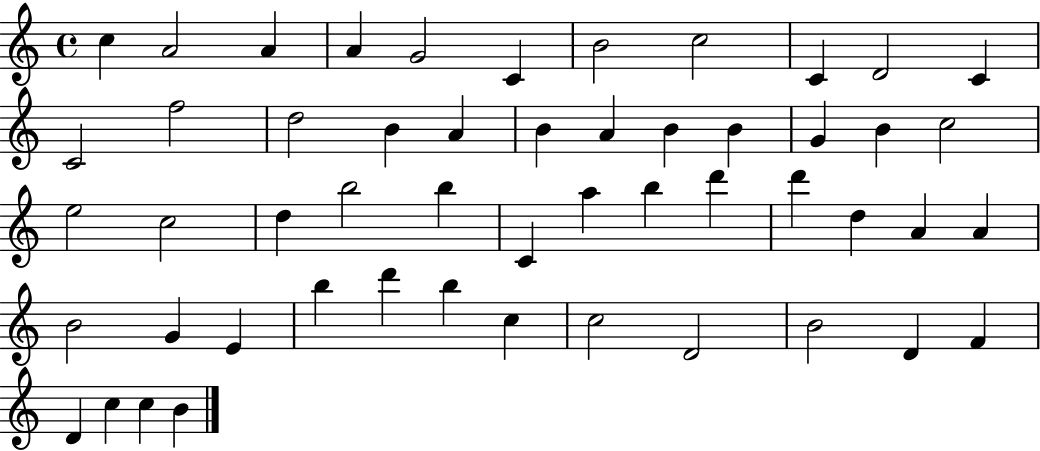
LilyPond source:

{
  \clef treble
  \time 4/4
  \defaultTimeSignature
  \key c \major
  c''4 a'2 a'4 | a'4 g'2 c'4 | b'2 c''2 | c'4 d'2 c'4 | \break c'2 f''2 | d''2 b'4 a'4 | b'4 a'4 b'4 b'4 | g'4 b'4 c''2 | \break e''2 c''2 | d''4 b''2 b''4 | c'4 a''4 b''4 d'''4 | d'''4 d''4 a'4 a'4 | \break b'2 g'4 e'4 | b''4 d'''4 b''4 c''4 | c''2 d'2 | b'2 d'4 f'4 | \break d'4 c''4 c''4 b'4 | \bar "|."
}